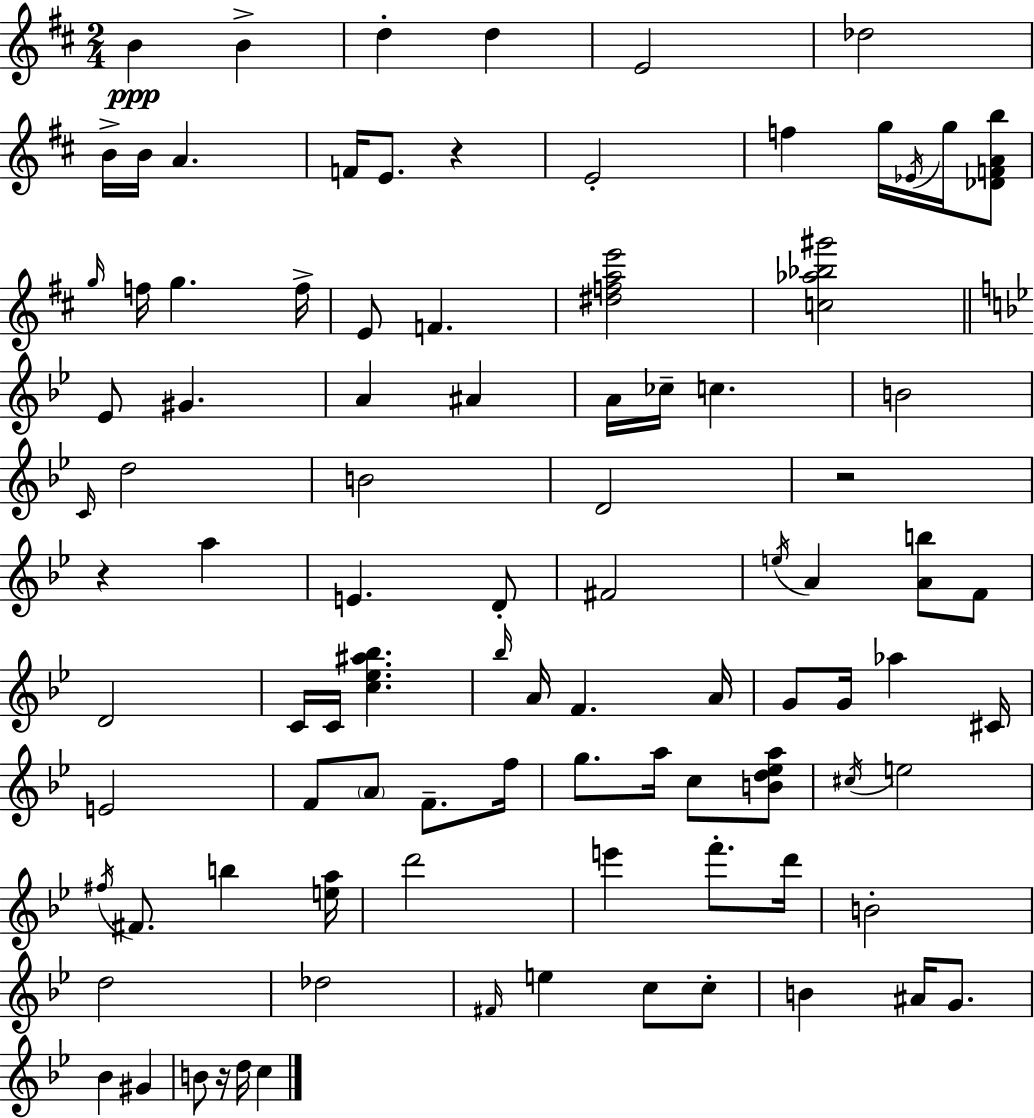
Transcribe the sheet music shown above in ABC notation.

X:1
T:
M:2/4
L:1/8
K:D
!ppp!B2 !accent!B2 | .d2 d2 | E4 | _d4 |
!accent!B/2 B/2 A3 | =F/2 E3/2 z2 | .E4 | =f2 g/2 {/_E/2} g/2 [_D=FAb] |
{g/2} =f/2 g3 !accent!=f/2 | E =F3 | [^d=fae']4 | [=c_a_b^g']4 ||
K:Bb
E ^G3 | A2 ^A2 | A/2 !tenuto!_c/2 =c3 | =B4 |
{C/2} d4 | =B4 | D4 | z4 |
z2 a2 | =E3 .D | ^F4 | {/=e/2} A2 [A=b] F |
D4 | C/2 C/2 [ce^ab]3 | {b/2} A/2 F3 A/2 | G G/2 _a2 ^C/2 |
=E4 | F A !tenuto!F3/2 f/2 | g3/2 a/2 c [=Bdea] | {/^c/2} =e4 |
{/^f/2} ^F3/2 =b2 [=ea]/2 | d'4 | =e'2 .f'3/2 d'/2 | .=B4 |
d4 | _d4 | {^F/2} =e2 c .c | =B2 ^A/2 G3/2 |
B2 ^G2 | =B z/2 d/2 c2 |]